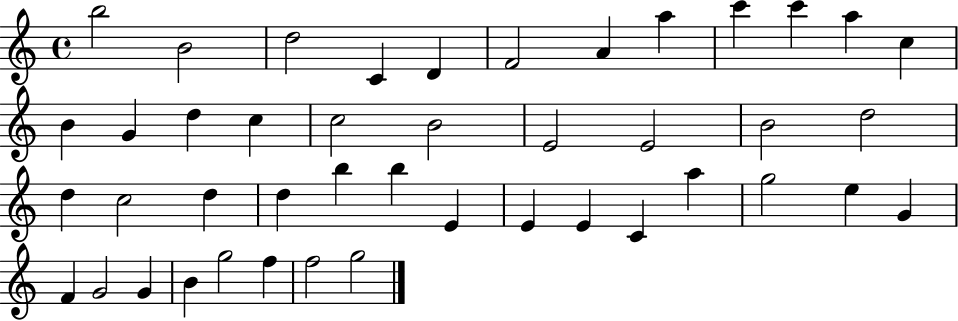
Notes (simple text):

B5/h B4/h D5/h C4/q D4/q F4/h A4/q A5/q C6/q C6/q A5/q C5/q B4/q G4/q D5/q C5/q C5/h B4/h E4/h E4/h B4/h D5/h D5/q C5/h D5/q D5/q B5/q B5/q E4/q E4/q E4/q C4/q A5/q G5/h E5/q G4/q F4/q G4/h G4/q B4/q G5/h F5/q F5/h G5/h